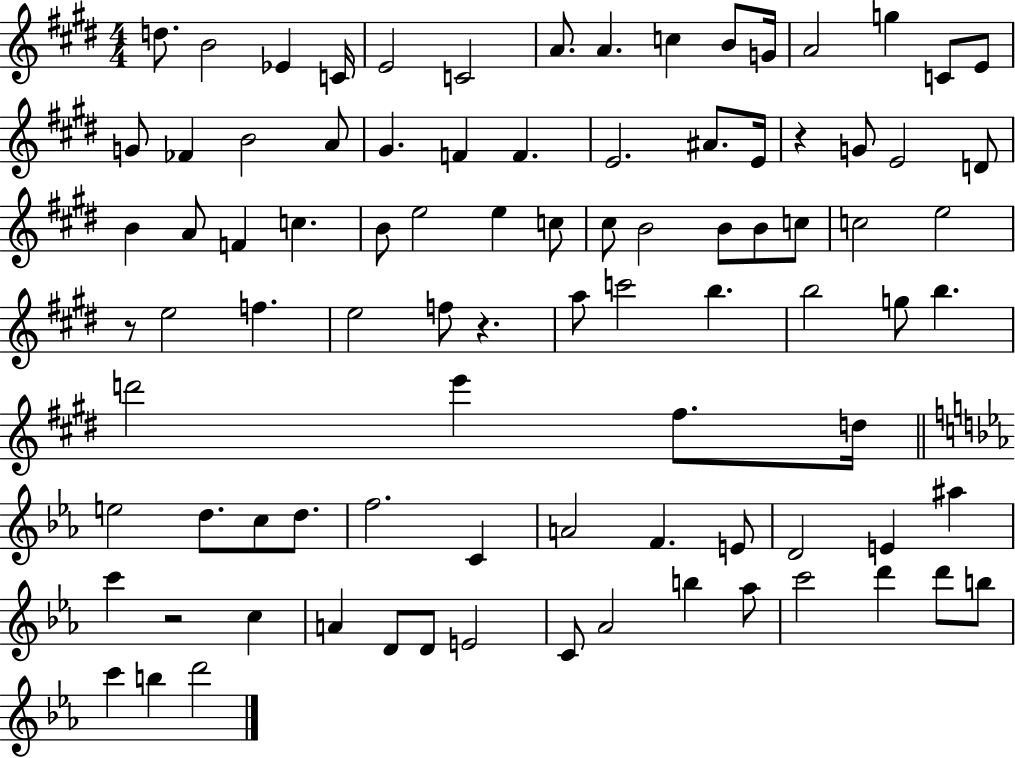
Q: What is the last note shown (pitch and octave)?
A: D6